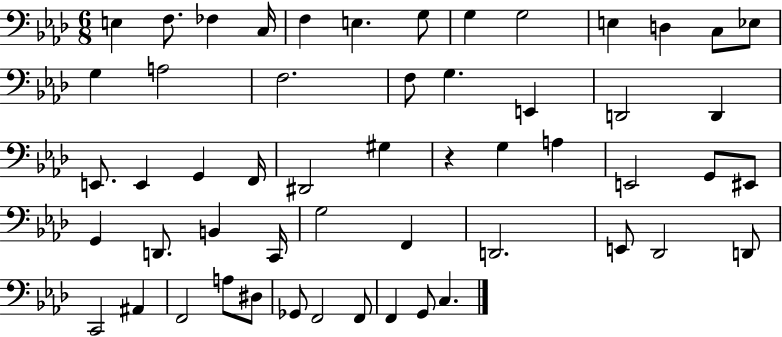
X:1
T:
M:6/8
L:1/8
K:Ab clef=bass
=E,2 F,3/2 _F,2 C,/2 | F,2 =E,3 G, | G,2 G,4 | =E,2 =D,2 C, _E, |
G,2 =A,4 | F,6 | F, G,3 =E,,2 | =D,,4 =D,,2 |
=E,,3/2 =E,,2 G,,2 F,,/2 | ^D,,4 ^G,2 | z2 G,2 =A,2 | =E,,4 G,, ^E,, |
G,,2 =D,,3/2 =B,,2 C,,/2 | G,4 F,,2 | =D,,6 | =E,, D,,4 =D,, |
C,,4 ^A,,2 | F,,4 =A, ^D, | _G,, F,,4 F,, | F,,2 G,, C,3 |]